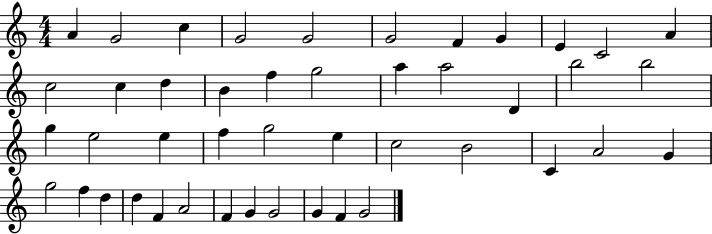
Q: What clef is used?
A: treble